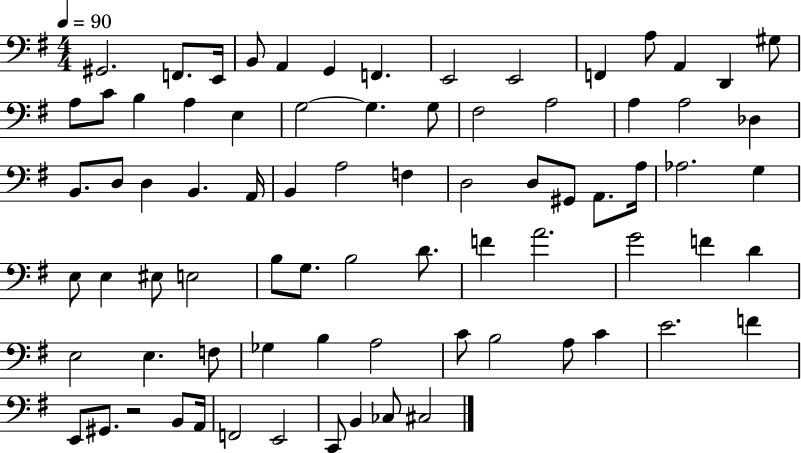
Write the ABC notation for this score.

X:1
T:
M:4/4
L:1/8
Q:1/4=90
K:G clef=bass
^G,,6 =F,,3/2 E,,/2 | B,, A,,2 G,,2 =F,,3 | E,,4 E,,4 | =F,,2 A, A,,2 D,,2 ^G, |
A, C B,2 A,2 E,2 | G,4- G,3 G, | F,4 A,4 | A,2 A,4 _D,2 |
B,,3/2 D, D,2 B,,3 A,,/2 | B,,2 A,4 =F,2 | D,4 D, ^G,, A,,3/2 A,/2 | _A,6 G,2 |
E, E,2 ^E, =E,4 | B, G,3/2 B,4 D3/2 | =F2 A6 | G4 =F2 D2 |
E,4 E,3 =F, | _G,2 B,2 A,4 | C B,4 A, C2 | E6 =F2 |
E,, ^G,,3/2 z4 B,, A,,/2 | =F,,4 E,,4 | C,, B,,2 _C, ^C,4 |]